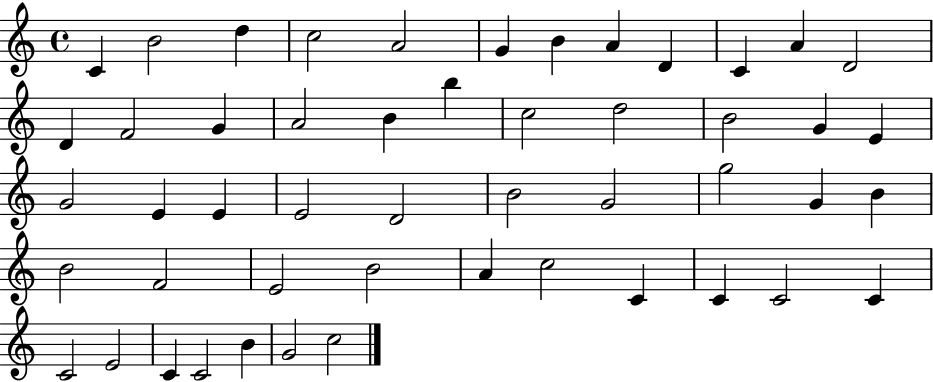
{
  \clef treble
  \time 4/4
  \defaultTimeSignature
  \key c \major
  c'4 b'2 d''4 | c''2 a'2 | g'4 b'4 a'4 d'4 | c'4 a'4 d'2 | \break d'4 f'2 g'4 | a'2 b'4 b''4 | c''2 d''2 | b'2 g'4 e'4 | \break g'2 e'4 e'4 | e'2 d'2 | b'2 g'2 | g''2 g'4 b'4 | \break b'2 f'2 | e'2 b'2 | a'4 c''2 c'4 | c'4 c'2 c'4 | \break c'2 e'2 | c'4 c'2 b'4 | g'2 c''2 | \bar "|."
}